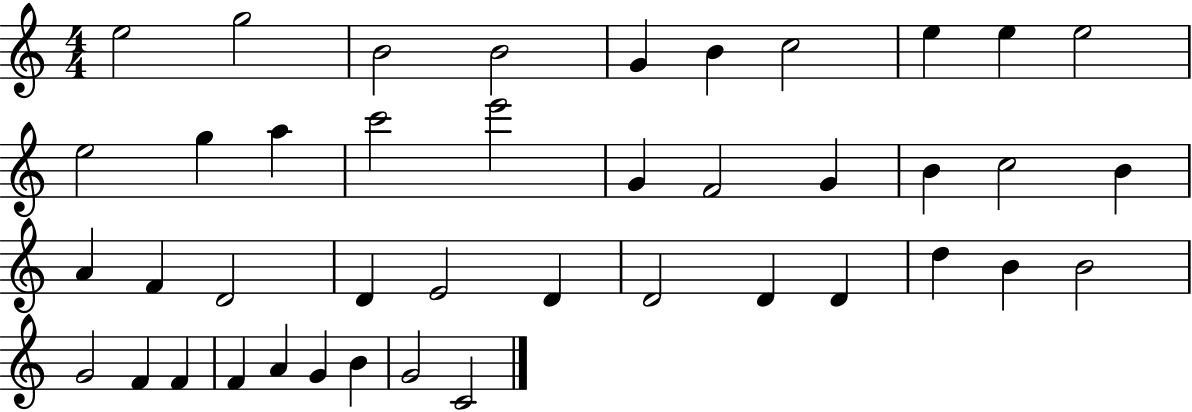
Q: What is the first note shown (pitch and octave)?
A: E5